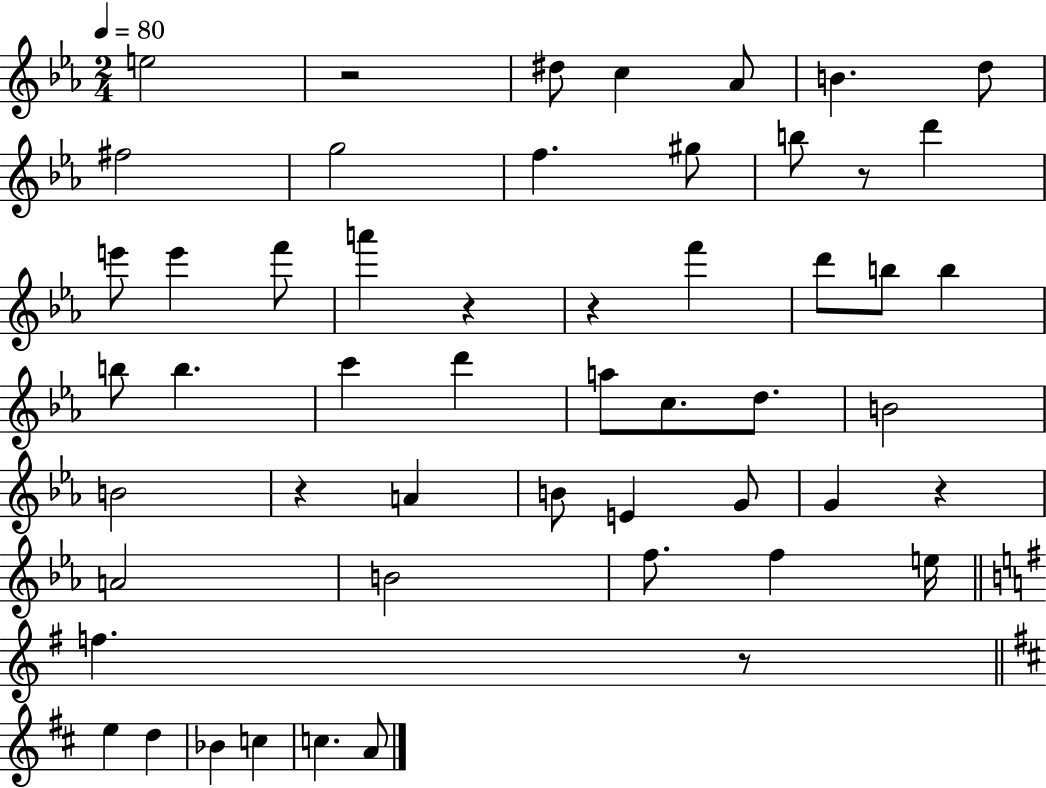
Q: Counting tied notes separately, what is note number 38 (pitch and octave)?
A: F5